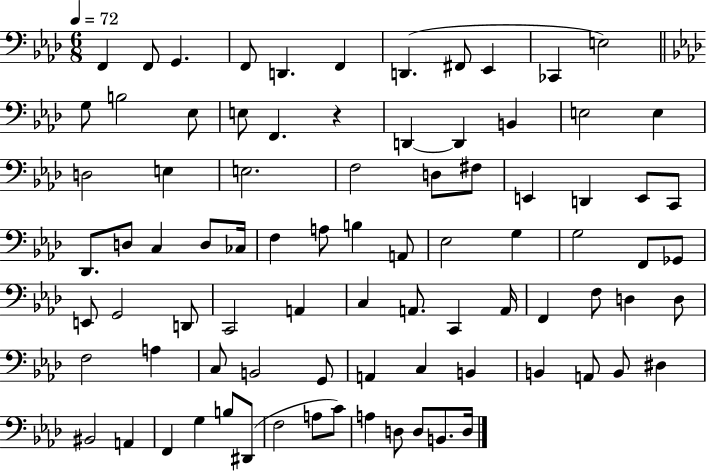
{
  \clef bass
  \numericTimeSignature
  \time 6/8
  \key aes \major
  \tempo 4 = 72
  f,4 f,8 g,4. | f,8 d,4. f,4 | d,4.( fis,8 ees,4 | ces,4 e2) | \break \bar "||" \break \key aes \major g8 b2 ees8 | e8 f,4. r4 | d,4~ d,4 b,4 | e2 e4 | \break d2 e4 | e2. | f2 d8 fis8 | e,4 d,4 e,8 c,8 | \break des,8. d8 c4 d8 ces16 | f4 a8 b4 a,8 | ees2 g4 | g2 f,8 ges,8 | \break e,8 g,2 d,8 | c,2 a,4 | c4 a,8. c,4 a,16 | f,4 f8 d4 d8 | \break f2 a4 | c8 b,2 g,8 | a,4 c4 b,4 | b,4 a,8 b,8 dis4 | \break bis,2 a,4 | f,4 g4 b8 dis,8( | f2 a8 c'8) | a4 d8 d8 b,8. d16 | \break \bar "|."
}